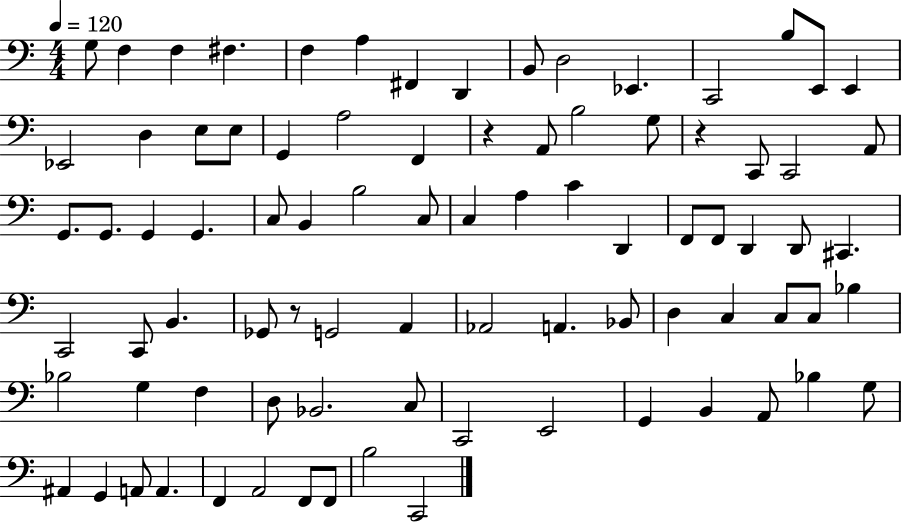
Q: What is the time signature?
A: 4/4